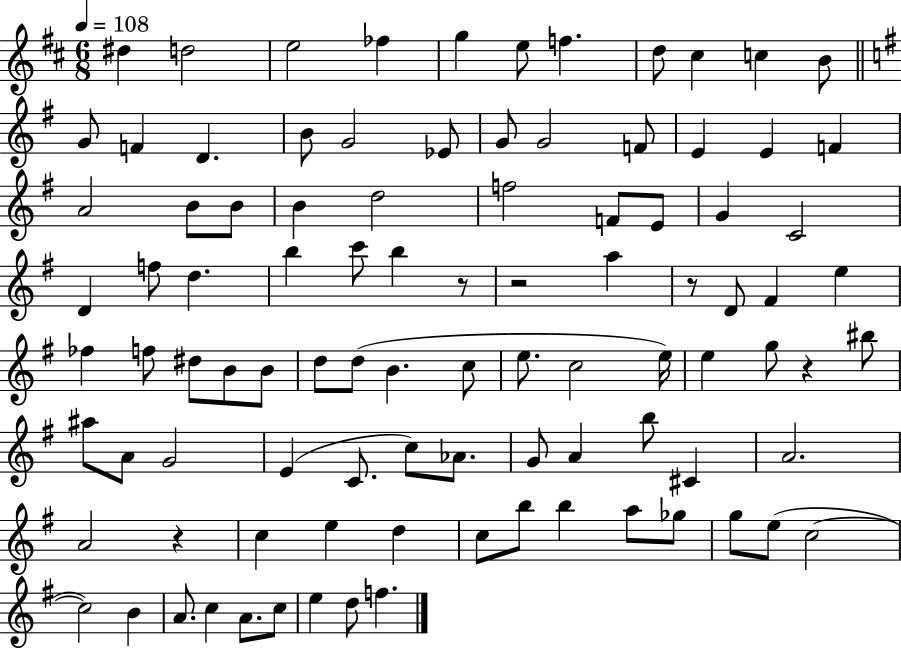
{
  \clef treble
  \numericTimeSignature
  \time 6/8
  \key d \major
  \tempo 4 = 108
  dis''4 d''2 | e''2 fes''4 | g''4 e''8 f''4. | d''8 cis''4 c''4 b'8 | \break \bar "||" \break \key e \minor g'8 f'4 d'4. | b'8 g'2 ees'8 | g'8 g'2 f'8 | e'4 e'4 f'4 | \break a'2 b'8 b'8 | b'4 d''2 | f''2 f'8 e'8 | g'4 c'2 | \break d'4 f''8 d''4. | b''4 c'''8 b''4 r8 | r2 a''4 | r8 d'8 fis'4 e''4 | \break fes''4 f''8 dis''8 b'8 b'8 | d''8 d''8( b'4. c''8 | e''8. c''2 e''16) | e''4 g''8 r4 bis''8 | \break ais''8 a'8 g'2 | e'4( c'8. c''8) aes'8. | g'8 a'4 b''8 cis'4 | a'2. | \break a'2 r4 | c''4 e''4 d''4 | c''8 b''8 b''4 a''8 ges''8 | g''8 e''8( c''2~ | \break c''2) b'4 | a'8. c''4 a'8. c''8 | e''4 d''8 f''4. | \bar "|."
}